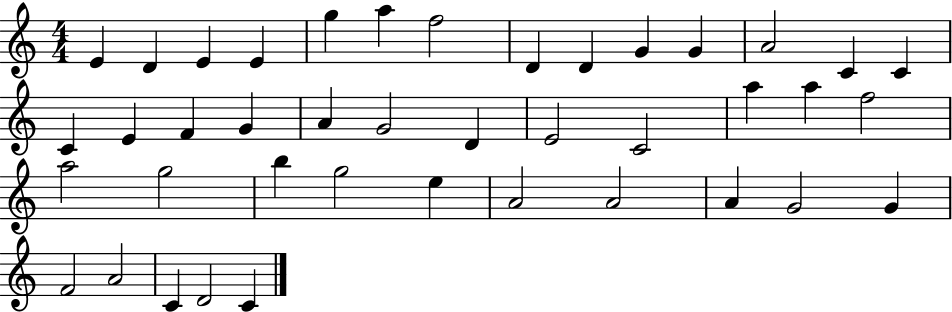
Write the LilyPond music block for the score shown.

{
  \clef treble
  \numericTimeSignature
  \time 4/4
  \key c \major
  e'4 d'4 e'4 e'4 | g''4 a''4 f''2 | d'4 d'4 g'4 g'4 | a'2 c'4 c'4 | \break c'4 e'4 f'4 g'4 | a'4 g'2 d'4 | e'2 c'2 | a''4 a''4 f''2 | \break a''2 g''2 | b''4 g''2 e''4 | a'2 a'2 | a'4 g'2 g'4 | \break f'2 a'2 | c'4 d'2 c'4 | \bar "|."
}